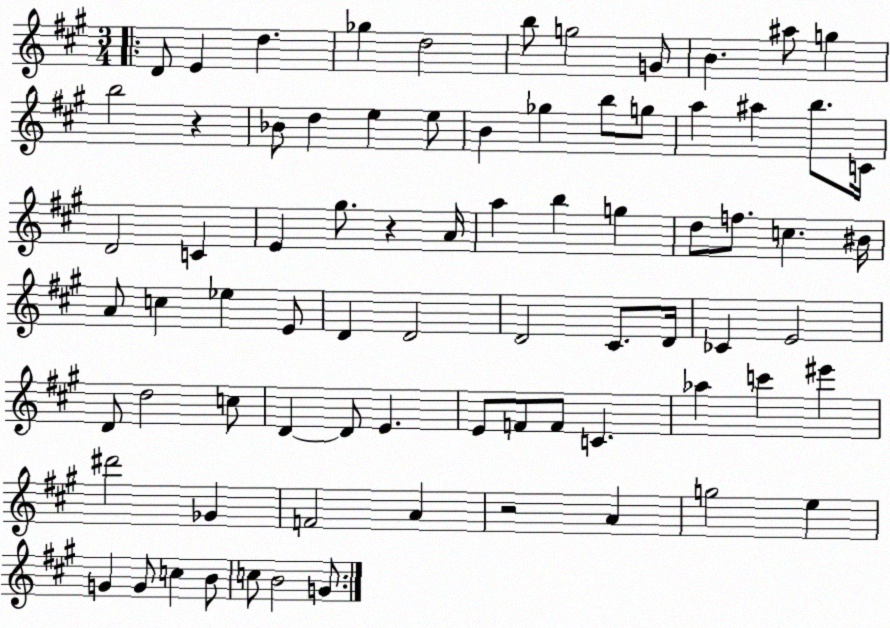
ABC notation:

X:1
T:
M:3/4
L:1/8
K:A
|: D E2 d3 | _g2 d4 | b =g4 =G | B3 ^a =g2 |
b4 z2 | _B d2 e2 e | B2 _g2 b =g | a2 ^a2 b3/2 =C/2 |
D4 =C2 | E2 g3/2 z2 A/2 | a2 b2 =g2 | d =f3/2 =c3 ^B/2 |
A =c2 _e2 =E | D2 D4 | D4 C3/2 D/2 | _C2 E4 |
D d4 =c | D2- D E3 | E =F =F =C3 | _a2 =c'2 ^e'2 |
^d'4 _G2 | =F4 A2 | z4 A2 | =g4 e2 |
=G2 =G =c2 B | =c B4 =G :|